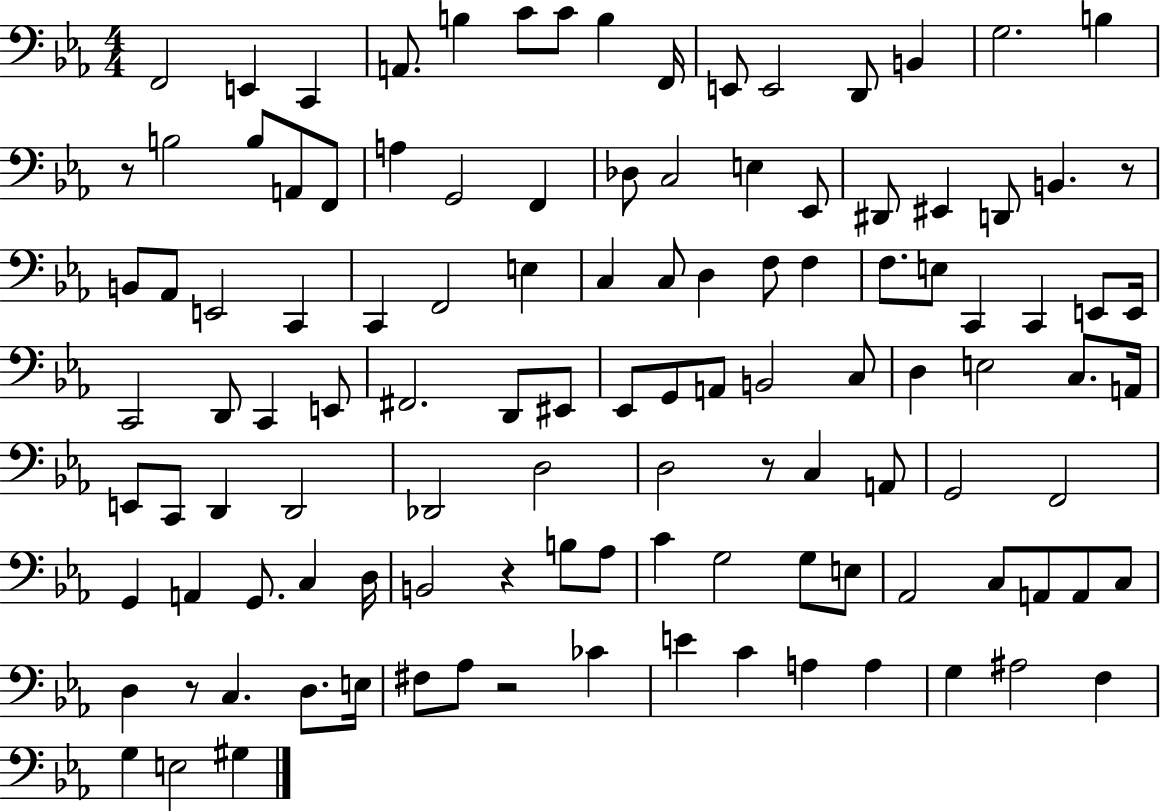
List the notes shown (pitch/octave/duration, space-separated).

F2/h E2/q C2/q A2/e. B3/q C4/e C4/e B3/q F2/s E2/e E2/h D2/e B2/q G3/h. B3/q R/e B3/h B3/e A2/e F2/e A3/q G2/h F2/q Db3/e C3/h E3/q Eb2/e D#2/e E#2/q D2/e B2/q. R/e B2/e Ab2/e E2/h C2/q C2/q F2/h E3/q C3/q C3/e D3/q F3/e F3/q F3/e. E3/e C2/q C2/q E2/e E2/s C2/h D2/e C2/q E2/e F#2/h. D2/e E#2/e Eb2/e G2/e A2/e B2/h C3/e D3/q E3/h C3/e. A2/s E2/e C2/e D2/q D2/h Db2/h D3/h D3/h R/e C3/q A2/e G2/h F2/h G2/q A2/q G2/e. C3/q D3/s B2/h R/q B3/e Ab3/e C4/q G3/h G3/e E3/e Ab2/h C3/e A2/e A2/e C3/e D3/q R/e C3/q. D3/e. E3/s F#3/e Ab3/e R/h Cb4/q E4/q C4/q A3/q A3/q G3/q A#3/h F3/q G3/q E3/h G#3/q